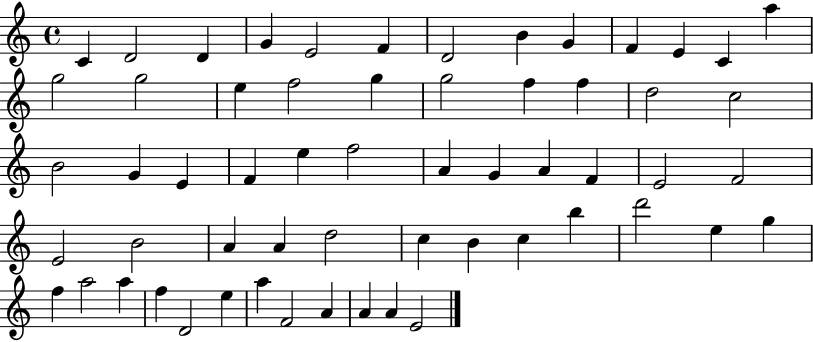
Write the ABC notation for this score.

X:1
T:
M:C
L:1/8
K:C
C2 D4 D2 | G2 E4 F2 | D4 B2 G2 | F2 E2 C2 a2 |
g4 g4 | e2 f4 g2 | g4 f2 f2 | d4 c4 |
B4 G2 E2 | F2 e2 f4 | A2 G2 A2 F2 | E4 F4 |
E4 B4 | A2 A2 d4 | c2 B2 c2 b2 | d'4 e2 g2 |
f2 a4 a2 | f2 D4 e2 | a2 F4 A2 | A2 A2 E4 |]